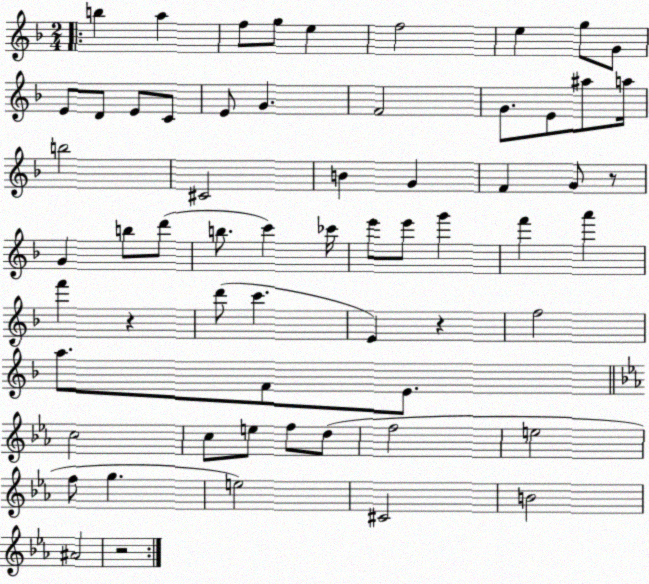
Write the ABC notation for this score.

X:1
T:
M:2/4
L:1/8
K:F
|: =b2 a2 | f g e2 | f4 | e2 g G |
E D E C | E G3 | F4 | G3/2 E ^a =a/2 |
=b4 | ^C4 | =B2 G2 | F2 G z |
G2 =b (d' | =b3/2 c'2) _c'/2 | e' e' g'2 | f'2 a'2 |
f'2 z2 | (d' c'3 | E2) z2 | f4 |
a3/2 F E3/2 ||
K:Eb
c4 | c =e f (d | f4 | =e4 |
f g3 | =e4) | ^C4 | =B4 |
^A4 | z4 :|